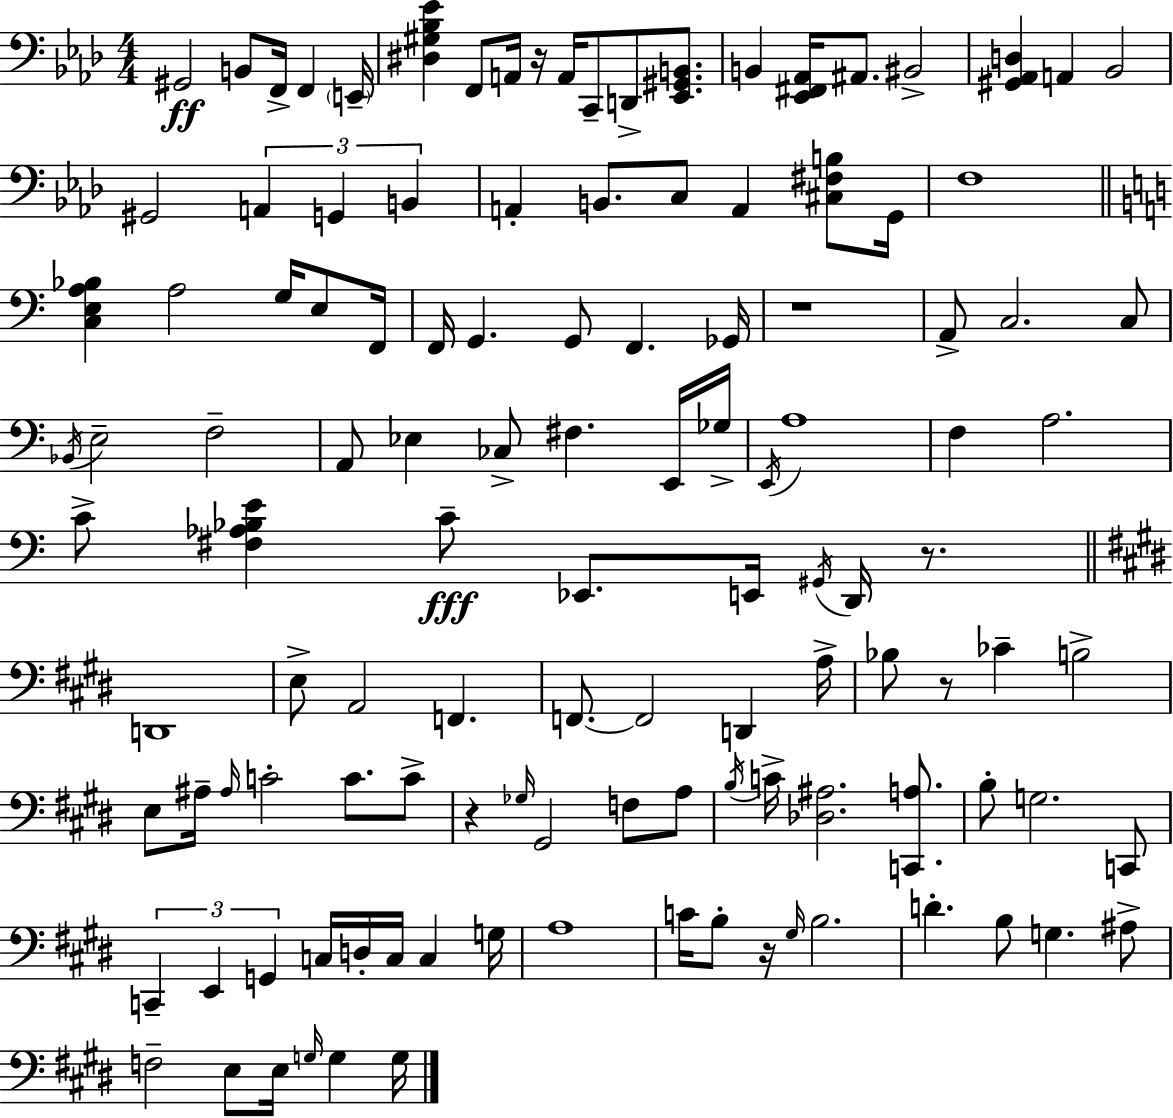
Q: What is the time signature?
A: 4/4